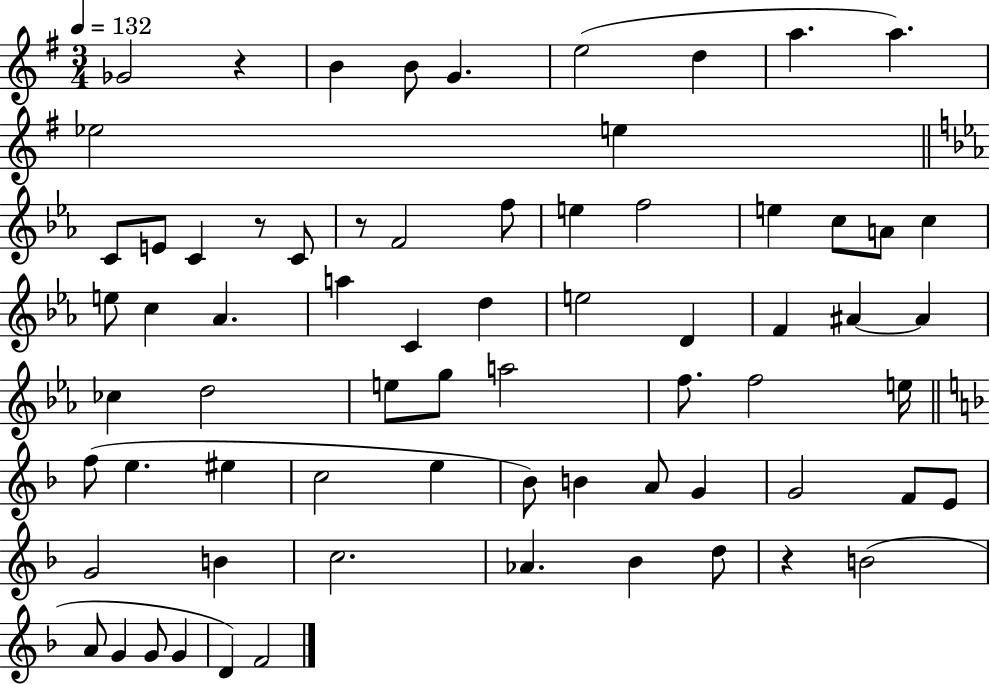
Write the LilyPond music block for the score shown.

{
  \clef treble
  \numericTimeSignature
  \time 3/4
  \key g \major
  \tempo 4 = 132
  ges'2 r4 | b'4 b'8 g'4. | e''2( d''4 | a''4. a''4.) | \break ees''2 e''4 | \bar "||" \break \key ees \major c'8 e'8 c'4 r8 c'8 | r8 f'2 f''8 | e''4 f''2 | e''4 c''8 a'8 c''4 | \break e''8 c''4 aes'4. | a''4 c'4 d''4 | e''2 d'4 | f'4 ais'4~ ais'4 | \break ces''4 d''2 | e''8 g''8 a''2 | f''8. f''2 e''16 | \bar "||" \break \key f \major f''8( e''4. eis''4 | c''2 e''4 | bes'8) b'4 a'8 g'4 | g'2 f'8 e'8 | \break g'2 b'4 | c''2. | aes'4. bes'4 d''8 | r4 b'2( | \break a'8 g'4 g'8 g'4 | d'4) f'2 | \bar "|."
}